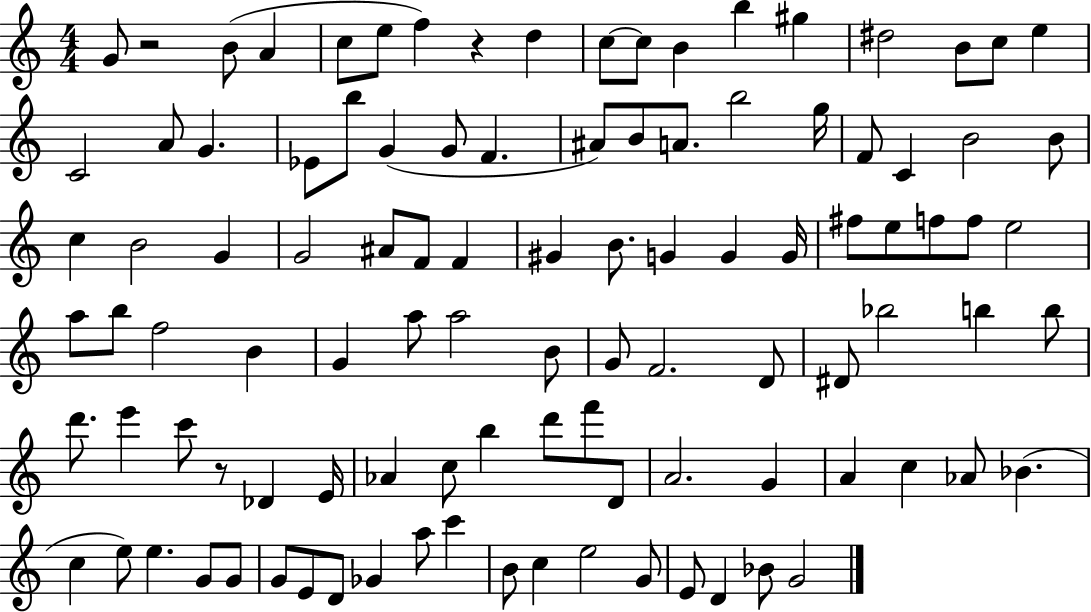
X:1
T:
M:4/4
L:1/8
K:C
G z4 (B A2 | c e f2) z2 d2 | c- c B2 b2 ^g2 | ^d4 B c e2 |
C4 A G3 | _E b (G2 G F3 | ^A) B =A3/2 b4 g/2 | F C2 B4 B |
c2 B4 G2 | G4 ^A F F2 | ^G2 B3/2 =G2 =G2 =G/2 | ^f e =f =f e4 |
a b f4 B2 | G2 a a4 B | G F6 D | ^D _b4 =b2 =b |
d'3/2 e'2 c' z _D2 E/2 | _A2 c b2 d' f' D | A6 G2 | A2 c2 _A (_B3 |
c2 e) e3 G G | G E D _G2 a c'2 | B c2 e4 G | E D2 _B G4 |]